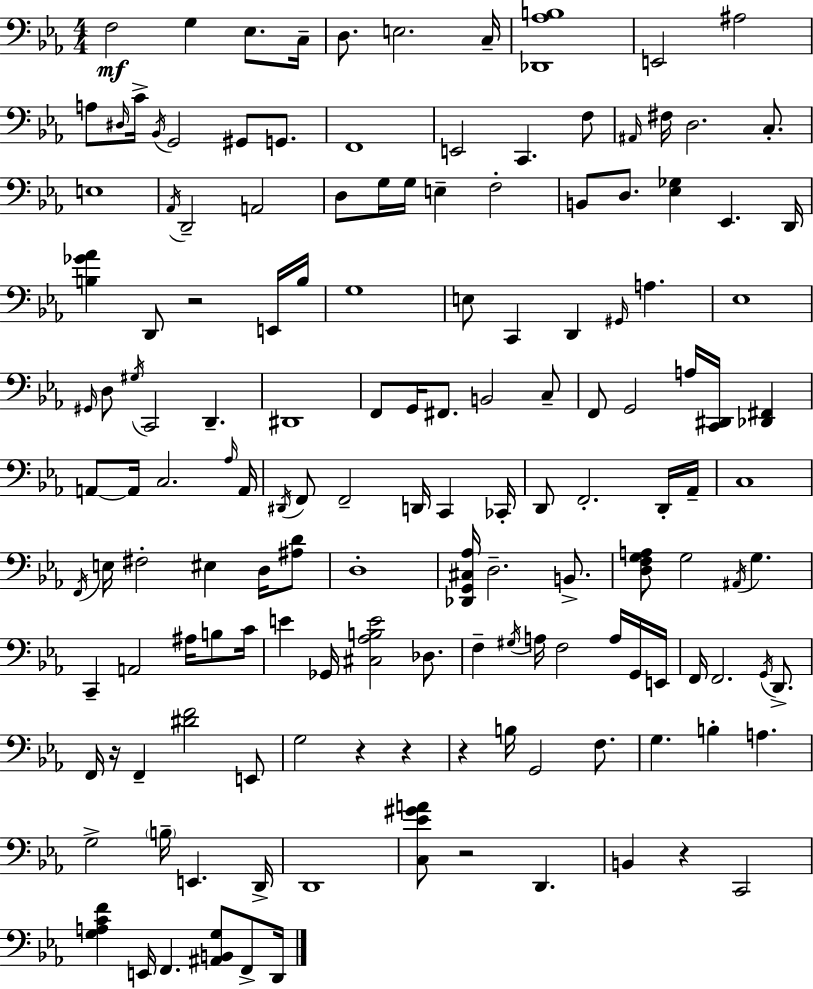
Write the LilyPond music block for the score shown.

{
  \clef bass
  \numericTimeSignature
  \time 4/4
  \key c \minor
  f2\mf g4 ees8. c16-- | d8. e2. c16-- | <des, aes b>1 | e,2 ais2 | \break a8 \grace { dis16 } c'16-> \acciaccatura { bes,16 } g,2 gis,8 g,8. | f,1 | e,2 c,4. f8 | \grace { ais,16 } fis16 d2. c8.-. | \break e1 | \acciaccatura { aes,16 } d,2-- a,2 | d8 g16 g16 e4-- f2-. | b,8 d8. <ees ges>4 ees,4. d,16 | \break <b ges' aes'>4 d,8 r2 e,16 b16 | g1 | e8 c,4 d,4 \grace { gis,16 } a4. | ees1 | \break \grace { gis,16 } d8 \acciaccatura { gis16 } c,2 d,4.-- | dis,1 | f,8 g,16 fis,8. b,2 c8-- | f,8 g,2 a16 <c, dis,>16 <des, fis,>4 | \break a,8~ a,16 c2. \grace { aes16 } a,16 | \acciaccatura { dis,16 } f,8 f,2-- d,16 c,4 ces,16-. | d,8 f,2.-. d,16-. aes,16-- | c1 | \break \acciaccatura { f,16 } e16 fis2-. eis4 d16 <ais d'>8 | d1-. | <des, g, cis aes>16 d2.-- b,8.-> | <d f g a>8 g2 \acciaccatura { ais,16 } g4. | \break c,4-- a,2 ais16 b8 c'16 | e'4 ges,16 <cis aes b e'>2 des8. | f4-- \acciaccatura { gis16 } a16 f2 a16 g,16 e,16 | f,16 f,2. \acciaccatura { g,16 } d,8.-> | \break f,16 r16 f,4-- <dis' f'>2 e,8 | g2 r4 r4 | r4 b16 g,2 f8. | g4. b4-. a4. | \break g2-> \parenthesize b16-- e,4. d,16-> | d,1 | <c ees' gis' a'>8 r2 d,4. | b,4 r4 c,2 | \break <g a c' f'>4 e,16 f,4. <ais, b, g>8 f,8-> d,16 | \bar "|."
}